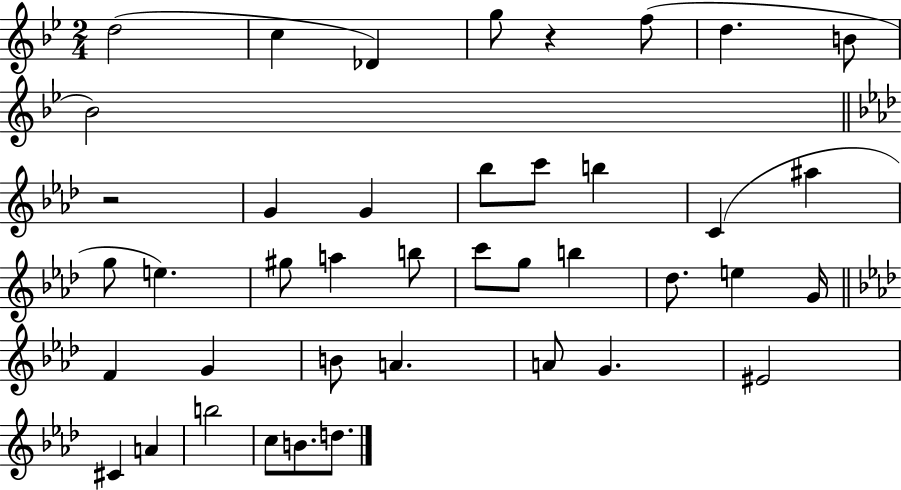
X:1
T:
M:2/4
L:1/8
K:Bb
(d4 | c2 _D2) | g z2 (f | d3 =B |
B4) ||
K:Fm
z4 | G2 G2 | b c' =b2 | (C2 ^a2 |
g =e3) | ^g =a2 =b | c' g =b2 | d3/2 =e2 G/2 ||
K:Ab
F2 G2 | =B =A3 | =A G3 | ^E4 |
^C2 =A2 | =b4 | c =B3/2 =d3/2 |]